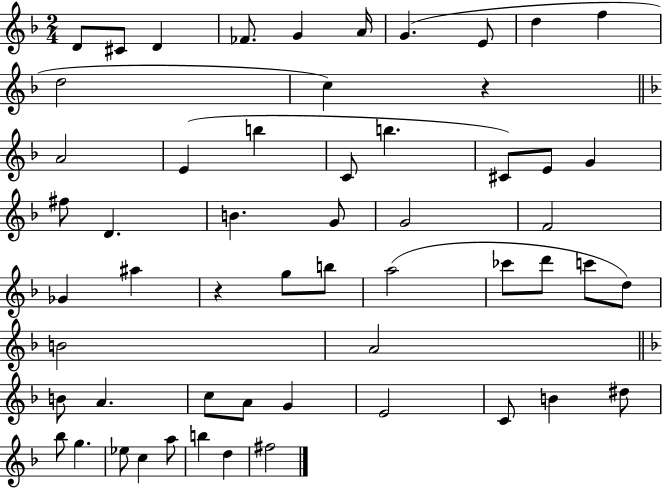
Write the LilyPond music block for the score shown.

{
  \clef treble
  \numericTimeSignature
  \time 2/4
  \key f \major
  d'8 cis'8 d'4 | fes'8. g'4 a'16 | g'4.( e'8 | d''4 f''4 | \break d''2 | c''4) r4 | \bar "||" \break \key d \minor a'2 | e'4( b''4 | c'8 b''4. | cis'8) e'8 g'4 | \break fis''8 d'4. | b'4. g'8 | g'2 | f'2 | \break ges'4 ais''4 | r4 g''8 b''8 | a''2( | ces'''8 d'''8 c'''8 d''8) | \break b'2 | a'2 | \bar "||" \break \key f \major b'8 a'4. | c''8 a'8 g'4 | e'2 | c'8 b'4 dis''8 | \break bes''8 g''4. | ees''8 c''4 a''8 | b''4 d''4 | fis''2 | \break \bar "|."
}